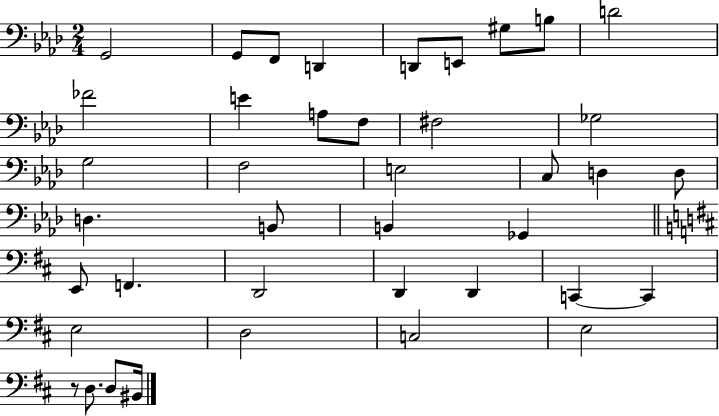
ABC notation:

X:1
T:
M:2/4
L:1/8
K:Ab clef=bass
G,,4 | G,, F,, =D,,2 | =D,, =E,, ^G, =B, | =D4 |
_F4 | =E2 =A, F, | ^F,4 | _G,4 |
G,4 | F,4 | =E,4 | C, =D,2 =D, |
=D,3 =B,, | =B,,2 _G,,2 ||
K:D clef=bass
E,, =F,,3 | D,,4 | D,,2 D,,2 | =C,,2- =C,,2 |
E,4 | D,4 | =C,4 | E,4 |
z D,3/2 D, ^B,,/2 |]